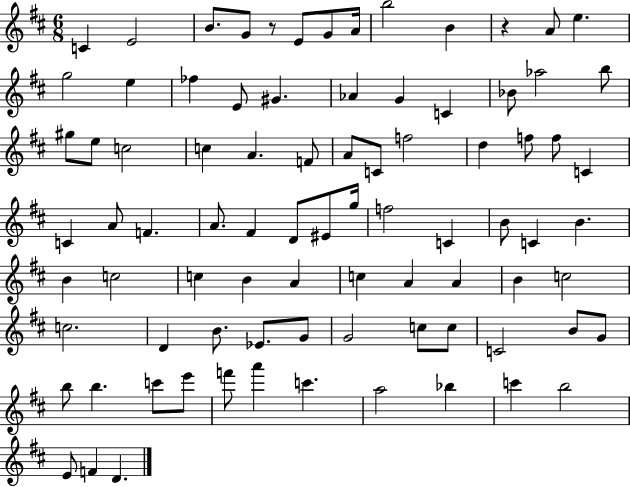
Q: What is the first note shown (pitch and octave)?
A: C4